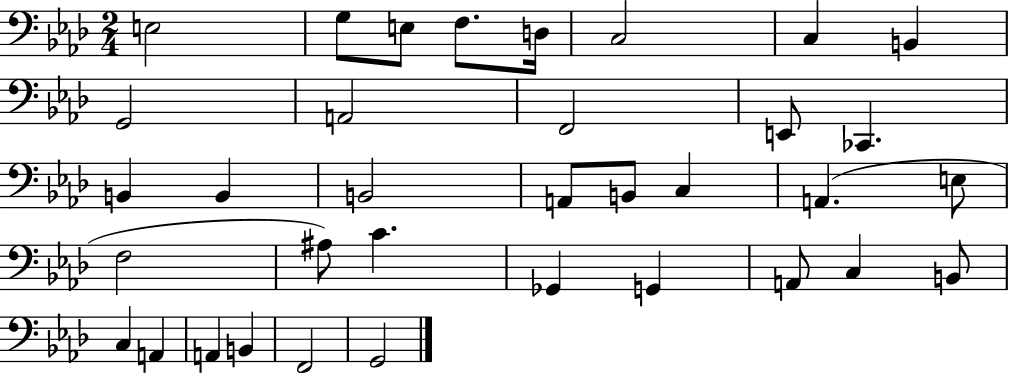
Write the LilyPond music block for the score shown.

{
  \clef bass
  \numericTimeSignature
  \time 2/4
  \key aes \major
  e2 | g8 e8 f8. d16 | c2 | c4 b,4 | \break g,2 | a,2 | f,2 | e,8 ces,4. | \break b,4 b,4 | b,2 | a,8 b,8 c4 | a,4.( e8 | \break f2 | ais8) c'4. | ges,4 g,4 | a,8 c4 b,8 | \break c4 a,4 | a,4 b,4 | f,2 | g,2 | \break \bar "|."
}